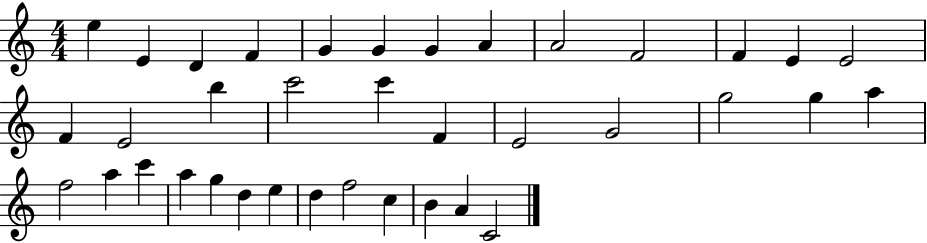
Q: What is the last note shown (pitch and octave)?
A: C4